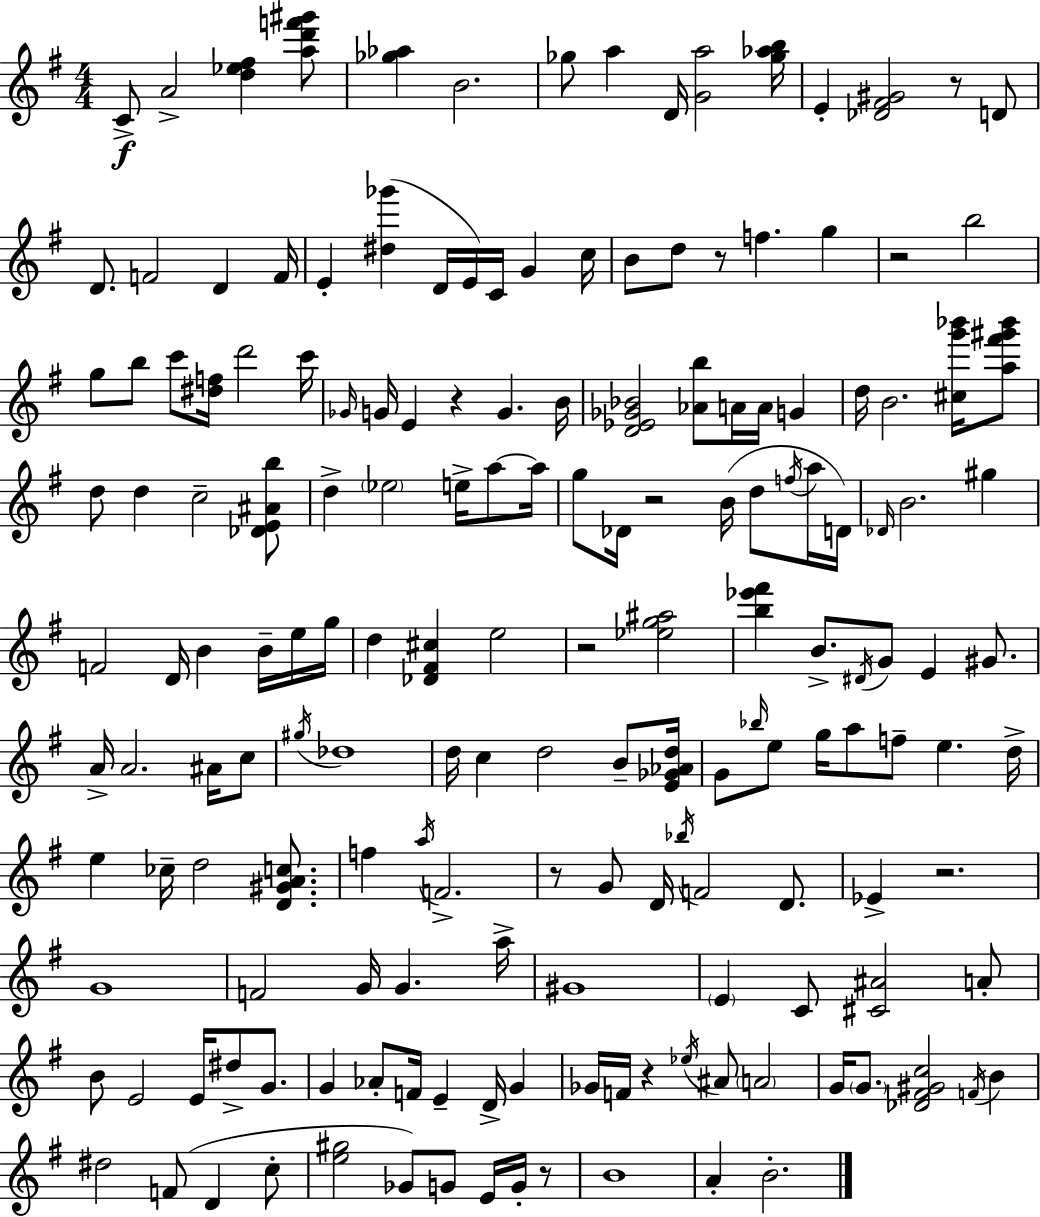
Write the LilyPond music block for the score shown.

{
  \clef treble
  \numericTimeSignature
  \time 4/4
  \key g \major
  c'8->\f a'2-> <d'' ees'' fis''>4 <a'' d''' f''' gis'''>8 | <ges'' aes''>4 b'2. | ges''8 a''4 d'16 <g' a''>2 <ges'' aes'' b''>16 | e'4-. <des' fis' gis'>2 r8 d'8 | \break d'8. f'2 d'4 f'16 | e'4-. <dis'' ges'''>4( d'16 e'16) c'16 g'4 c''16 | b'8 d''8 r8 f''4. g''4 | r2 b''2 | \break g''8 b''8 c'''8 <dis'' f''>16 d'''2 c'''16 | \grace { ges'16 } g'16 e'4 r4 g'4. b'16 | <d' ees' ges' bes'>2 <aes' b''>8 a'16 a'16 g'4 | d''16 b'2. <cis'' g''' bes'''>16 <a'' fis''' gis''' bes'''>8 | \break d''8 d''4 c''2-- <des' e' ais' b''>8 | d''4-> \parenthesize ees''2 e''16-> a''8~ a''16 | g''8 des'16 r2 b'16( d''8 \acciaccatura { f''16 } a''16 d'16) | \grace { des'16 } b'2. gis''4 | \break f'2 d'16 b'4 b'16-- e''16 g''16 | d''4 <des' fis' cis''>4 e''2 | r2 <ees'' g'' ais''>2 | <b'' ees''' fis'''>4 b'8.-> \acciaccatura { dis'16 } g'8 e'4 gis'8. | \break a'16-> a'2. ais'16 c''8 | \acciaccatura { gis''16 } des''1 | d''16 c''4 d''2 b'8-- <e' ges' aes' d''>16 | g'8 \grace { bes''16 } e''8 g''16 a''8 f''8-- e''4. d''16-> | \break e''4 ces''16-- d''2 <d' gis' a' c''>8. | f''4 \acciaccatura { a''16 } f'2.-> | r8 g'8 d'16 \acciaccatura { bes''16 } f'2 d'8. | ees'4-> r2. | \break g'1 | f'2 g'16 g'4. a''16-> | gis'1 | \parenthesize e'4 c'8 <cis' ais'>2 a'8-. | \break b'8 e'2 e'16 dis''8-> g'8. | g'4 aes'8-. f'16 e'4-- d'16-> g'4 | ges'16 f'16 r4 \acciaccatura { ees''16 } ais'8 \parenthesize a'2 | g'16 \parenthesize g'8. <des' fis' gis' c''>2 \acciaccatura { f'16 } b'4 | \break dis''2 f'8( d'4 c''8-. | <e'' gis''>2 ges'8) g'8 e'16 g'16-. r8 | b'1 | a'4-. b'2.-. | \break \bar "|."
}